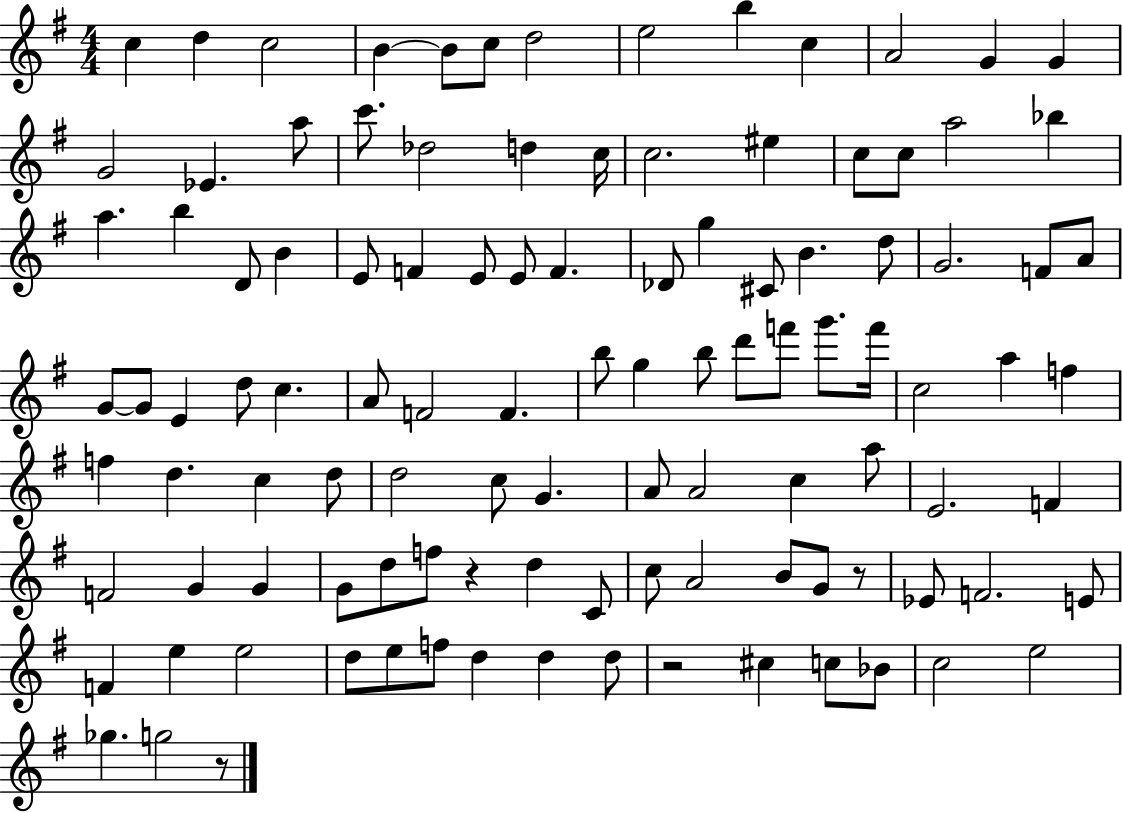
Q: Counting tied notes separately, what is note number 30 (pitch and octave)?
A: B4